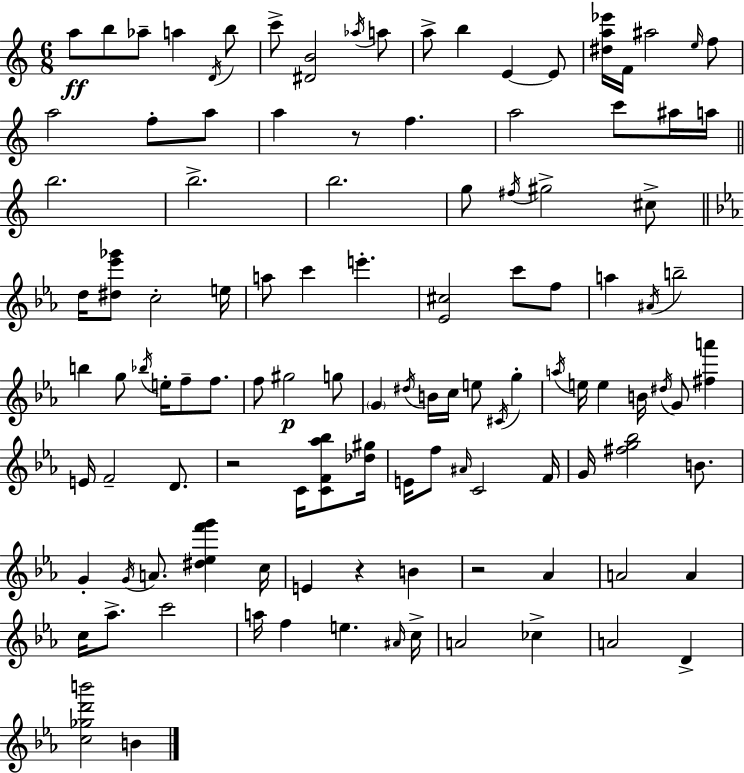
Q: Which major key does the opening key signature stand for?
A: C major